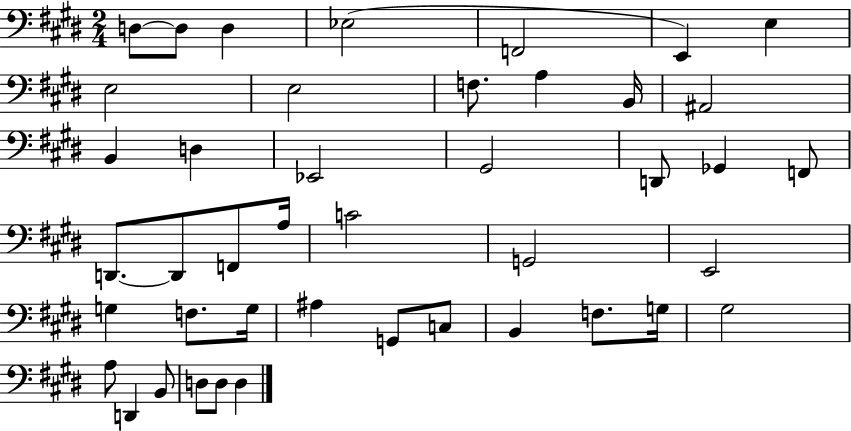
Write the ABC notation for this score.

X:1
T:
M:2/4
L:1/8
K:E clef=bass
=D,- =D, =D,2 | (_E,4 | =F,,4 | E,,2) E,2 |
E,4 | E,4 | =F,3/2 A,2 B,,/2 | ^A,,4 |
B,,2 =D,2 | _E,,4 | G,,4 | =D,, _G,,2 =F,, |
=D,,3/2- =D,, =F,, A,/2 | =C4 | =G,,4 | E,,4 |
=G,2 =F,3/2 =G,/2 | ^A,2 =G,, =C, | B,,2 =F,3/2 =G,/2 | G,4 |
A, =D,,2 B,, | =D, =D, =D,2 |]